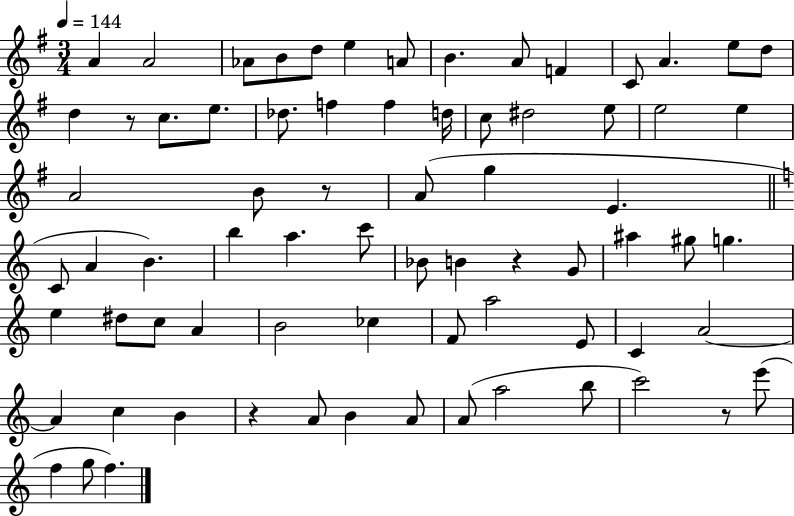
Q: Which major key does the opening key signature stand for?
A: G major